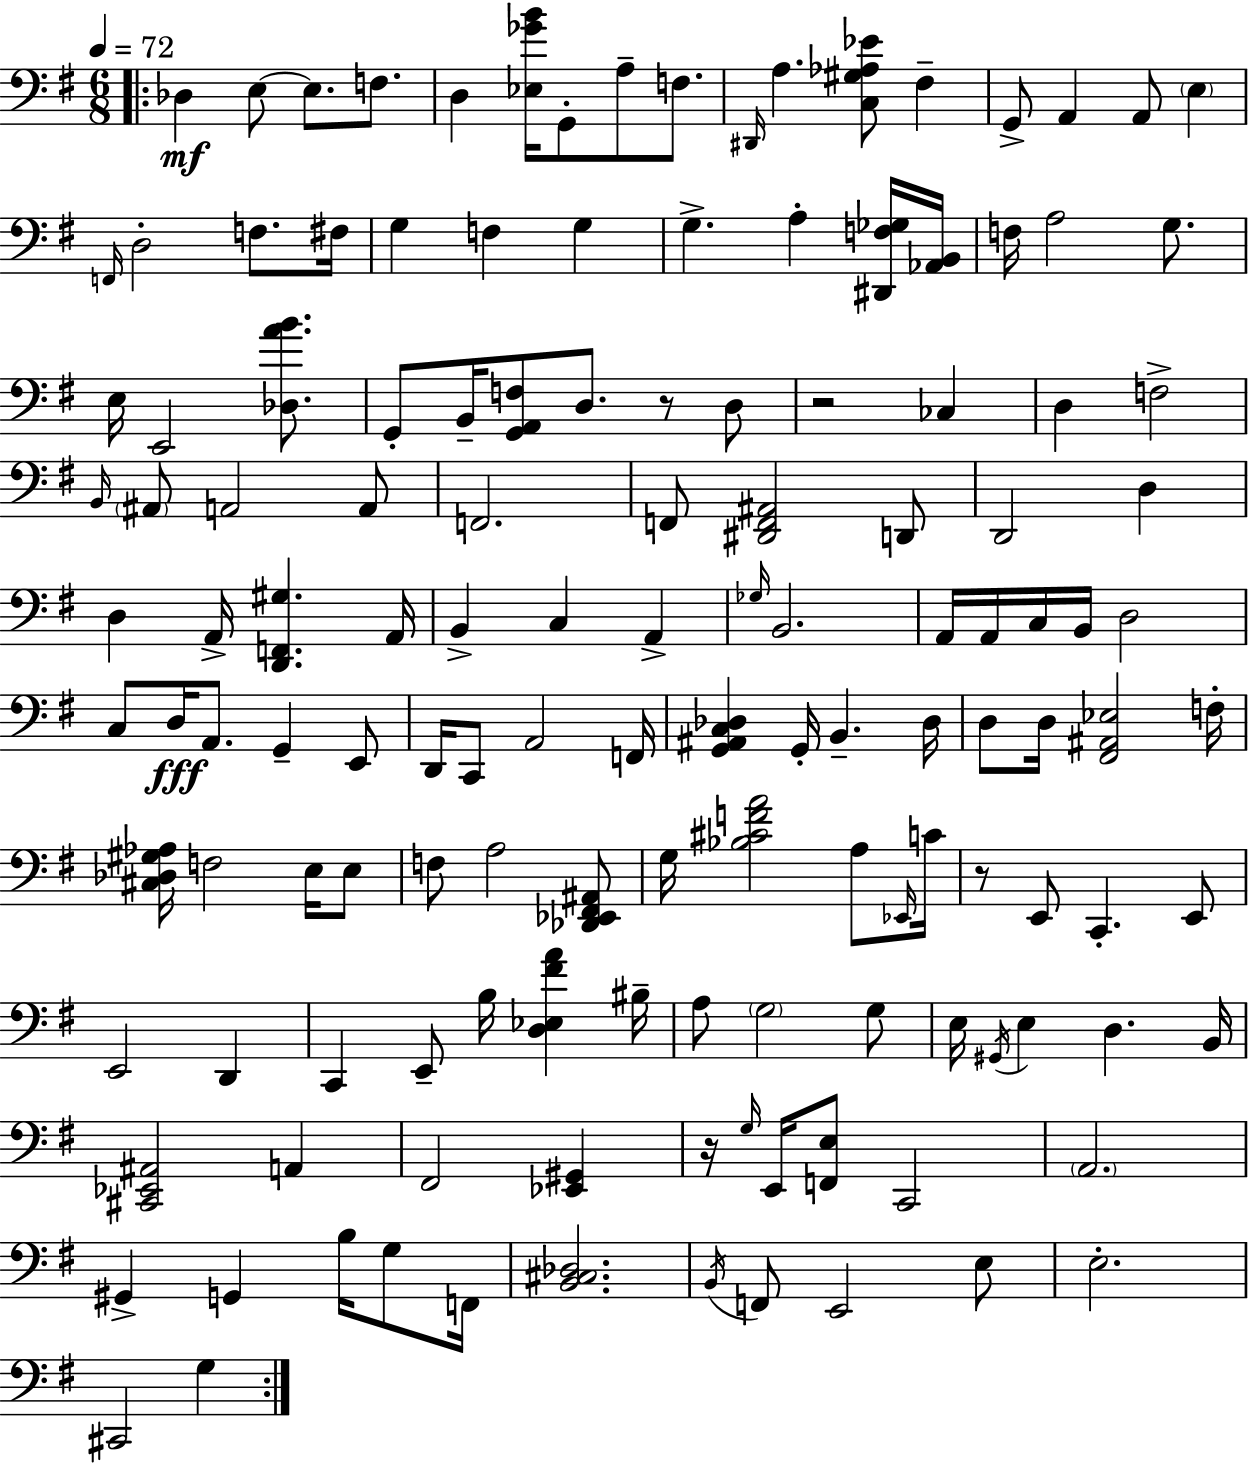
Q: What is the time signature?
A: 6/8